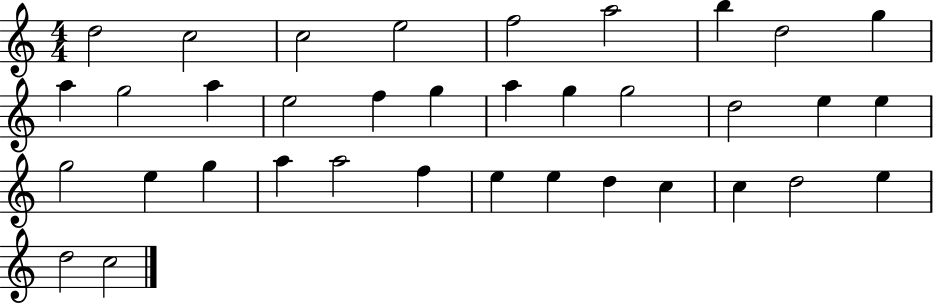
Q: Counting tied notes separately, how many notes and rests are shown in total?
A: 36